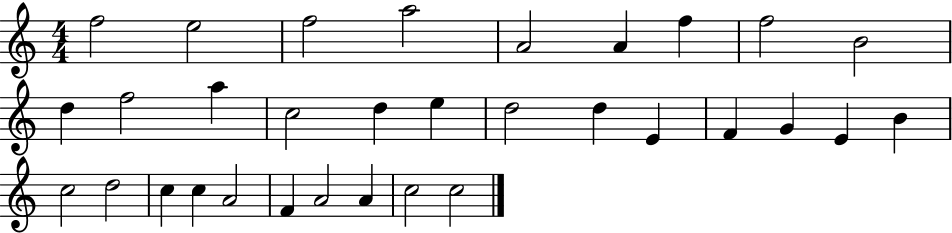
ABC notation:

X:1
T:
M:4/4
L:1/8
K:C
f4 e4 | f4 a4 | A4 A2 f2 | f4 B4 |
d2 f4 a2 | c4 d2 e2 | d4 d2 E2 | F2 G2 E2 B2 |
c4 d4 | c2 c2 A4 | F2 A4 A2 | c4 c4 |]